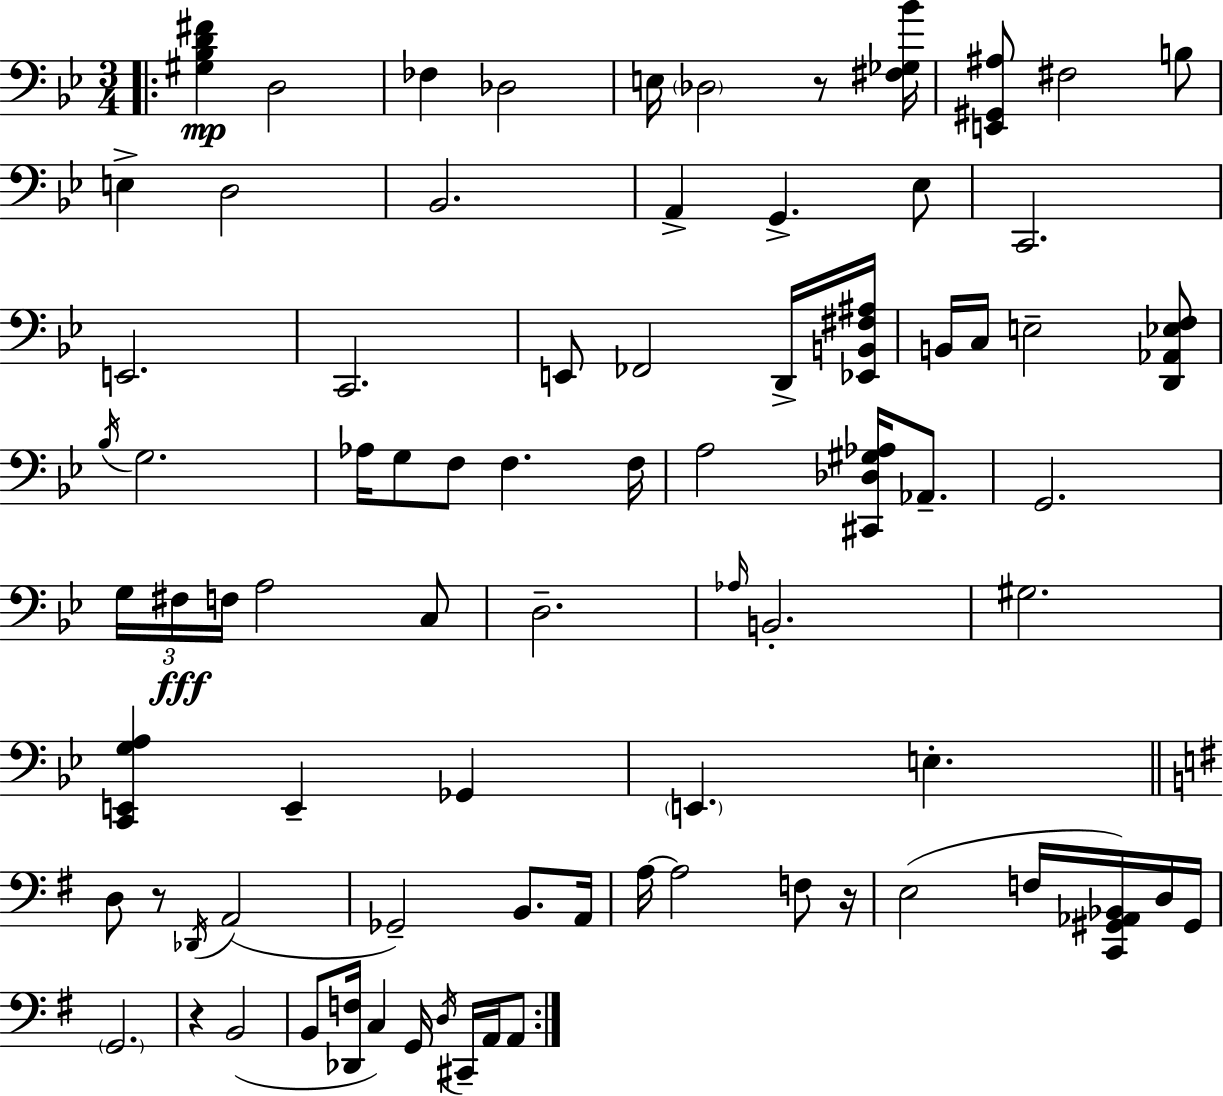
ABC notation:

X:1
T:
M:3/4
L:1/8
K:Gm clef=bass
|: !mp![^G,B,D^F]2 D,4 | _F,2 _D,4 | =E,/2 _D,4 z [^F,_G,B]/2 | [=E,,^G,,^A,] ^F,4 =B, |
!accent!=E,2 D,4 | B,,6 | !accent!A,,2 !accent!G,,3 E, | C,,6 |
=E,,6 | C,,6 | =E,, _F,,4 !accent!D,,/2 [_E,,=B,,^F,^A,]/2 | =B,,/2 C,/2 !tenuto!=E,4 [D,,_A,,_E,F,] |
{/B,/2} G,6 | _A,/2 G, F, F,3 F,/2 | A,4 [^C,,_D,^G,_A,]/2 !tenuto!_A,,3/2 | G,,6 |
(3G,/2 !fff!^F,/2 =F,/2 A,4 C, | !tenuto!D,6 | {_A,/2} .=B,,6 | ^G,6 |
[C,,=E,,G,A,]2 !tenuto!=E,,2 _G,,2 | =E,,3 .=E,3 ||
K:Em clef=bass
D, z {/_D,,/2} (A,,4 | !tenuto!_G,,4) B,,3/2 A,,/2 | A,/2- A,4 =F, z/2 | (E,4 =F,/2 [C,,^G,,_A,,_B,,]/2) D,/2 ^G,,/2 |
G,,6 | z2 (B,,4 | B,, [_D,,=F,]/2 C,2) G,,/2 {/=D,/2} !tenuto!^C,,/2 A,,/2 A,, :|